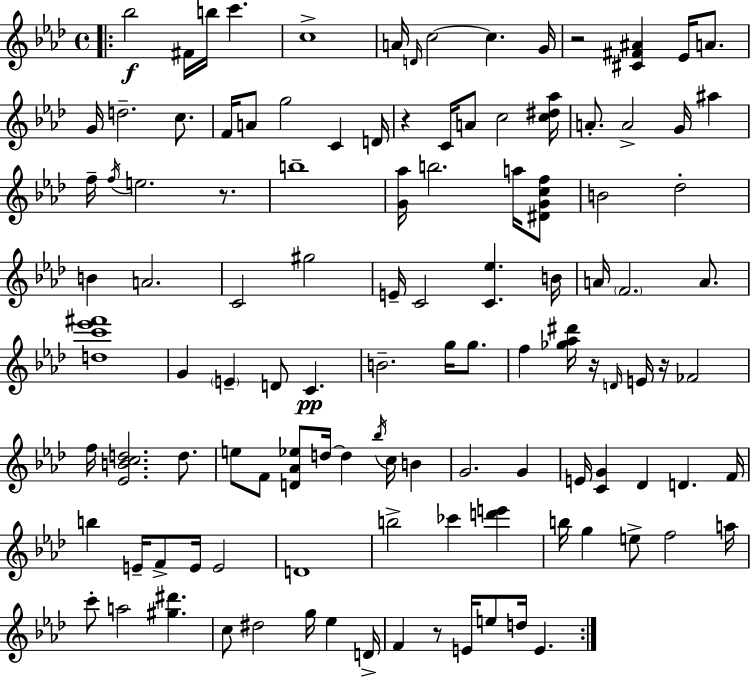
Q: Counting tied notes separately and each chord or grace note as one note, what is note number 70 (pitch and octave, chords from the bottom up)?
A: D5